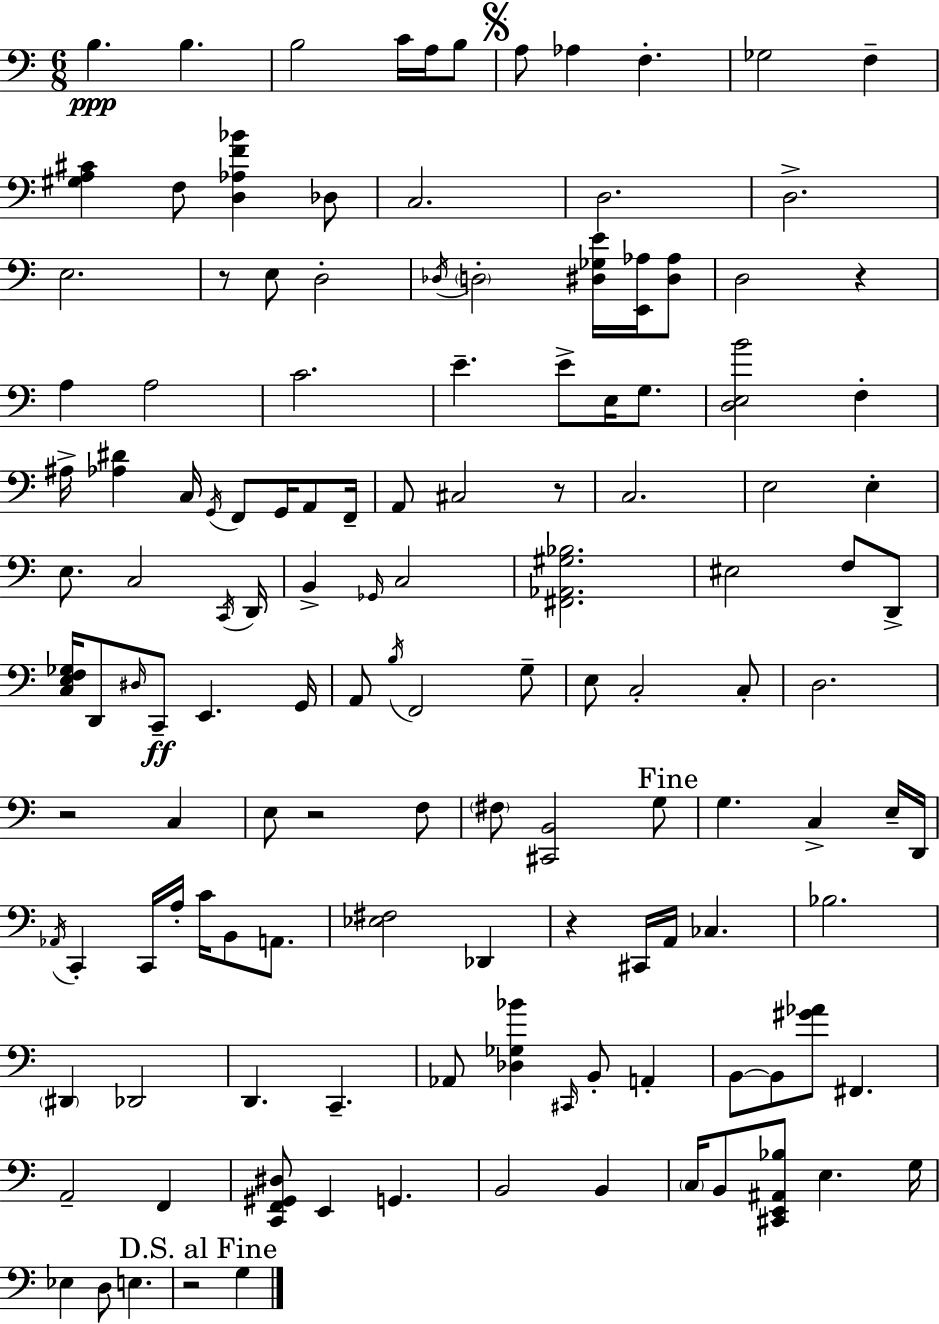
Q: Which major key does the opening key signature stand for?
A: C major